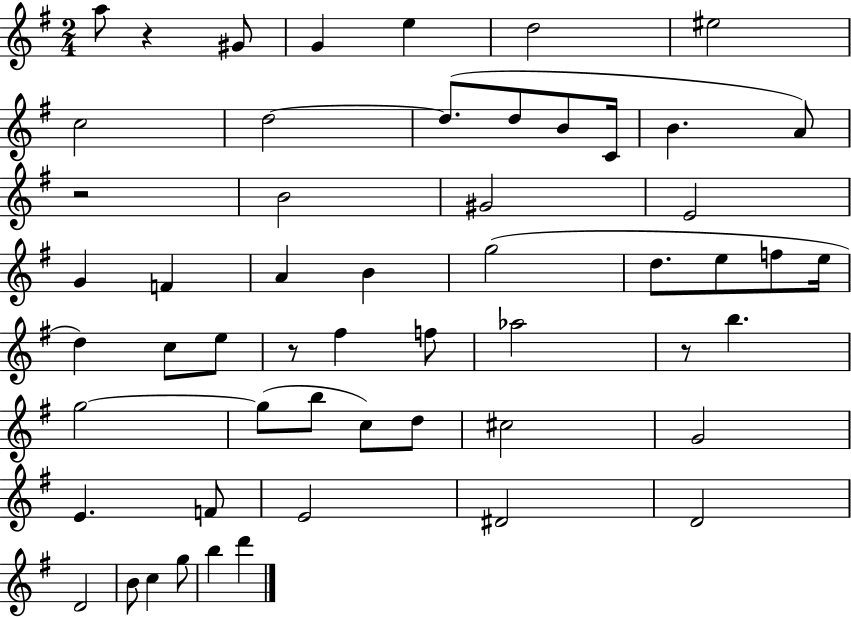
X:1
T:
M:2/4
L:1/8
K:G
a z2 ^G | G2 e2 | d4 | ^e4 |
c4 | d4- | (d3/2 d B C/2 | B3 A) |
z4 | B4 | ^G4 | E4 |
G2 =F2 | A2 B2 | (g4 | d3/2 e =f e/2 |
d2) c e | z f2 =f | _a4 | z b3 |
g4- | (g b c) d | ^c4 | G4 |
E3 =F | E4 | ^D4 | D4 |
D4 | B c2 g | b2 d'2 |]